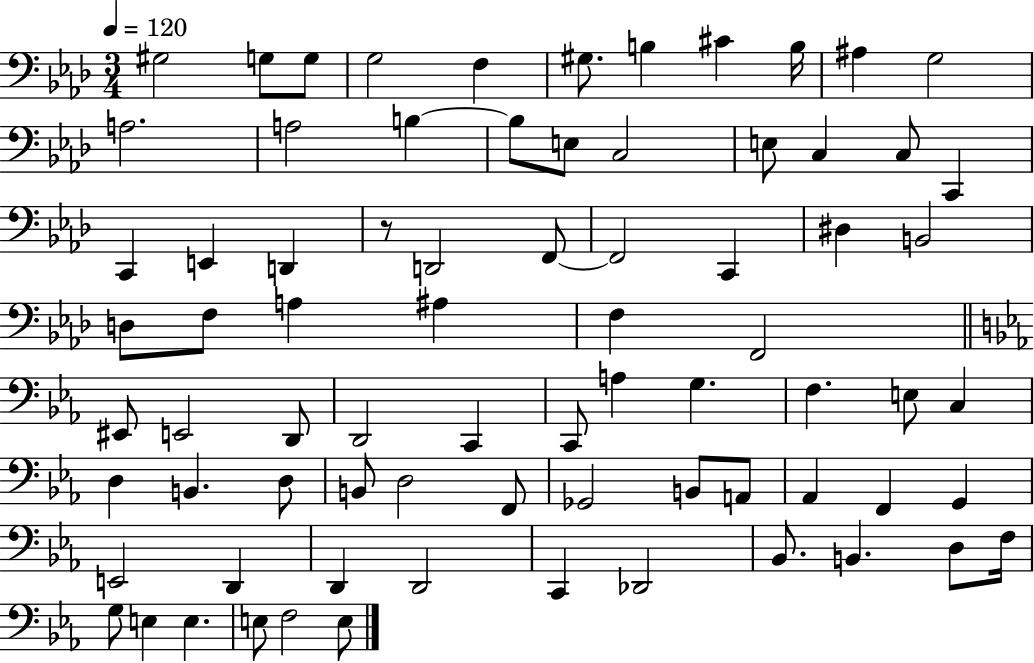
X:1
T:
M:3/4
L:1/8
Q:1/4=120
K:Ab clef=bass
^G,4 =G, =G, | G,4 F,2 | ^G,3/2 =B,2 ^C2 =B,/2 | ^A,2 G,4 |
=A,6 | =A,4 =B,2- | =B, =E, C,4 | =E, C,2 C, C,,2 |
C,,2 =E,,2 =D,,2 | z =D,,4 F,,- | F,,4 C,,2 | ^D,2 =B,,4 |
=D, F, =A,2 ^A,2 | F,2 F,,4 ||
K:Eb clef=bass
^E,, =E,,4 D,, | D,,4 C,,2 | C,, =A,2 G,3 | F,3 =E, C,2 |
D,2 =B,,3 D, | =B,, D,4 F,, | _G,,4 =B,, =A,, | A,,2 F,,2 G,,2 |
=E,,4 D,,2 | D,,2 D,,4 | C,,2 _D,,4 | B,,3/2 =B,,3 D, F,/2 |
G, =E,2 =E,3 | =E, F,4 =E, |]